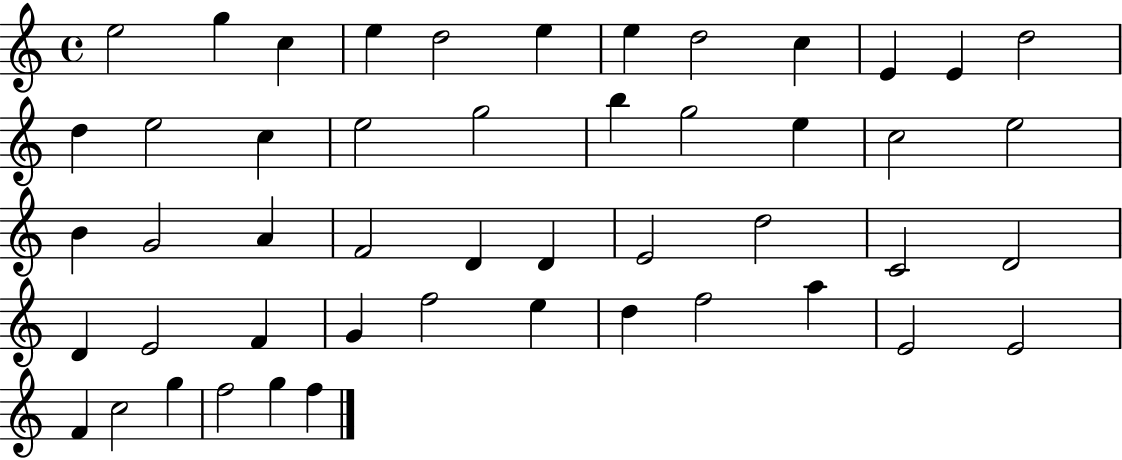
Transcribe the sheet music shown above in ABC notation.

X:1
T:
M:C
L:1/8
K:C
e4 g2 c2 | e2 d4 e2 | e2 d4 c2 | E2 E2 d4 |
d2 e4 c2 | e4 g4 | b2 g4 e2 | c4 e4 |
B2 G4 A2 | F4 D2 D2 | E4 d4 | C4 D4 |
D2 E4 F2 | G2 f4 e2 | d2 f4 a2 | E4 E4 |
F2 c4 g2 | f4 g2 f2 |]